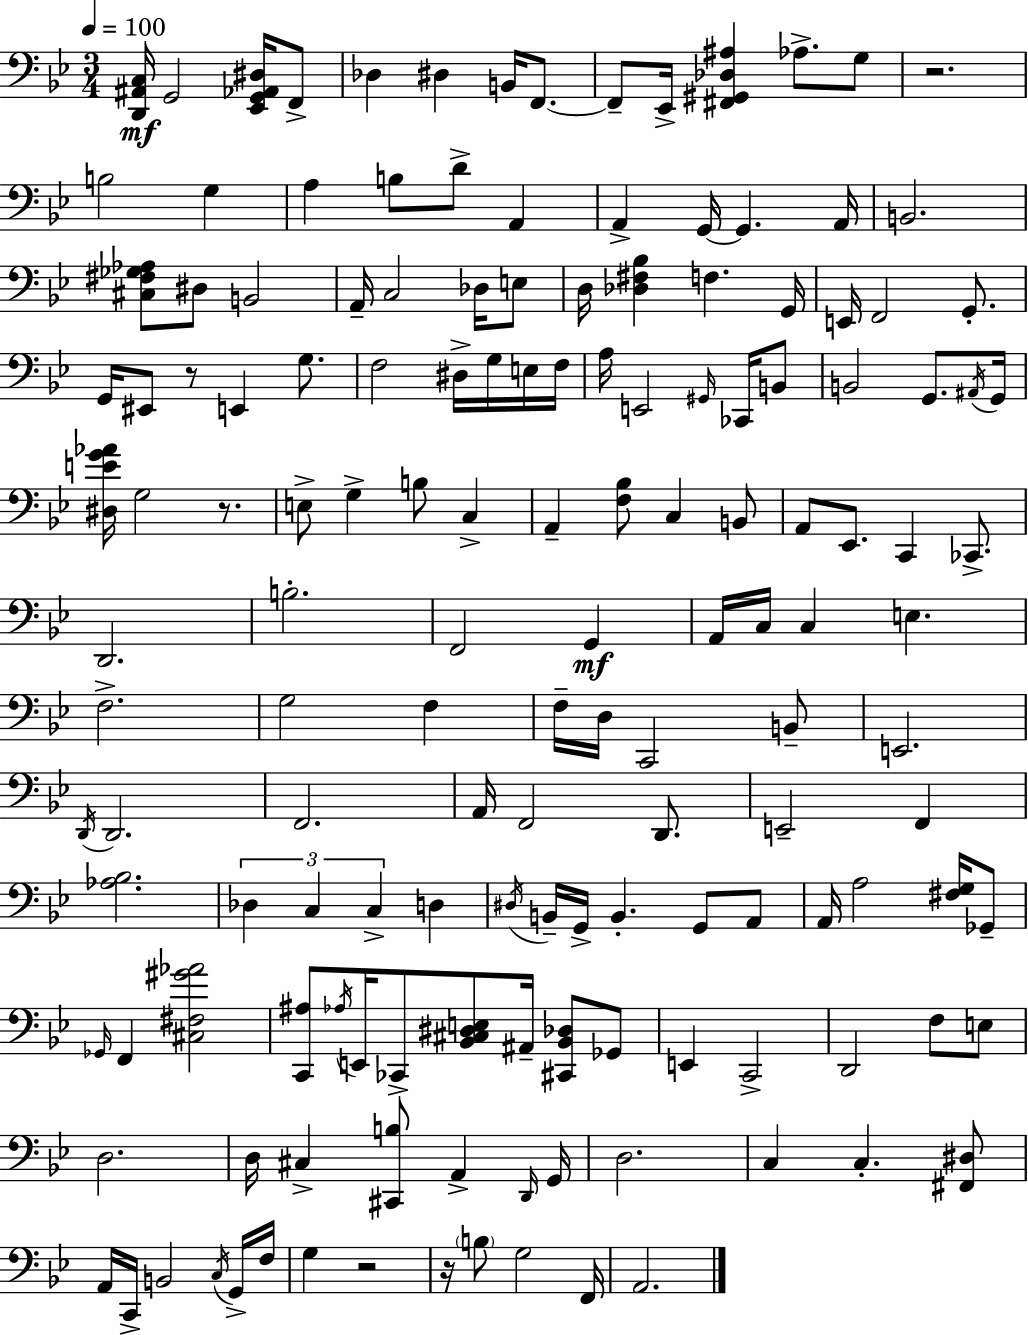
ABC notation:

X:1
T:
M:3/4
L:1/8
Q:1/4=100
K:Gm clef=bass
!mf![D,,^A,,C,]/2 G,,4 [E,,G,,_A,,^D,]/2 !accent!F,, | _D,2 ^D,2 =B,,/2 F,,3/2- | !tenuto!F,, !accent!E,,/2 [^F,,^G,,_D,^A,]2 !accent!_A,3/2 =G, | z6 |
=B,4 G,2 | A,2 =B, !accent!D A,,2 | !accent!A,,2 G,,/2- G,,3 A,,/2 | =B,,6 |
[^C,^F,_G,_A,] ^D, =B,,4 | !tenuto!A,,/2 C,4 _D,/2 =E, | D,/2 [_D,^F,B,]2 =F,3 G,,/2 | =E,,/2 F,,4 .G,,3/2 |
G,,/2 ^E,, z =E,,2 G,3/2 | F,4 !accent!^D,/2 G,/2 =E,/2 F,/2 | A,/2 =E,,4 {^G,,/2} _C,,/2 =B,, | =B,,4 G,,3/2 {/^A,,/2} G,,/2 |
[^D,=EG_A]/2 G,4 z3/2 | !accent!=E, !accent!G,2 =B, !accent!C,2 | !tenuto!A,,2 [F,B,] C,2 =B,, | A,, E,,3/2 C,,2 !accent!_C,,3/2 |
D,,6 | .=B,6 | F,,4 !mf!G,,2 | A,,/2 C,/2 C,2 =E,3 |
!accent!F,6 | G,4 F,2 | !tenuto!F,/2 D,/2 C,,4 !tenuto!=B,, | =E,,6 |
{/D,,/2} D,,6 | F,,6 | A,,/2 F,,4 D,,3/2 | !tenuto!=E,,4 F,,2 |
[_A,B,]6 | (3_D,2 C,2 !accent!C,2 =D,2 | {/^D,/2} !tenuto!=B,,/2 !accent!G,,/2 .=B,,3 G,, A,, | A,,/2 A,4 [^F,G,]/2 !tenuto!_G,, |
{_G,,/2} F,,2 [^C,^F,^G_A]4 | [C,,^A,] {/_A,/2} =E,,/2 !accent!_C,, [B,,^C,^D,=E,] !tenuto!^A,,/2 [^C,,B,,_D,] _G,, | =E,,2 !accent!C,,4 | D,,4 F, =E, |
D,6 | D,/2 !accent!^C,2 [^C,,=B,] !accent!A,,2 {D,,/2} G,,/2 | D,6 | C,2 .C,3 [^F,,^D,] |
A,,/2 !accent!C,,/2 =B,,4 {/C,/2} !accent!G,,/2 F,/2 | G,2 z4 | z/2 =B, G,4 F,,/2 | A,,6 |]